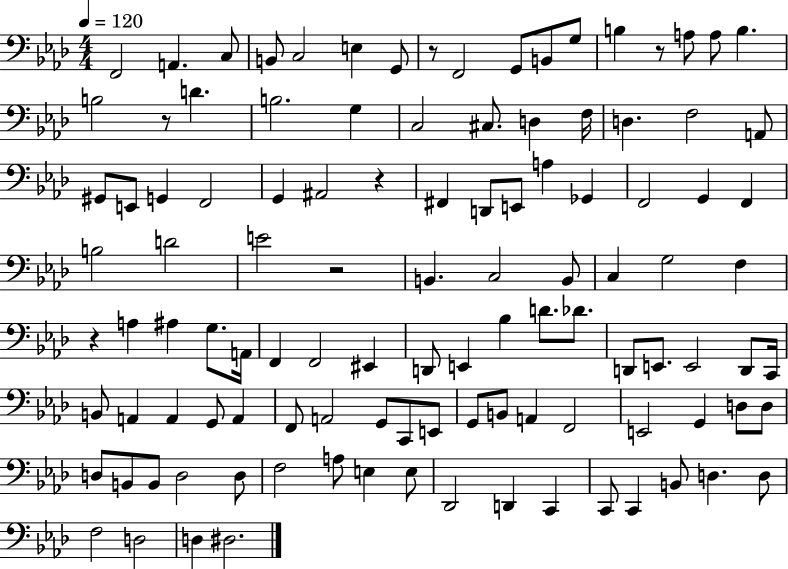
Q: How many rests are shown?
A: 6